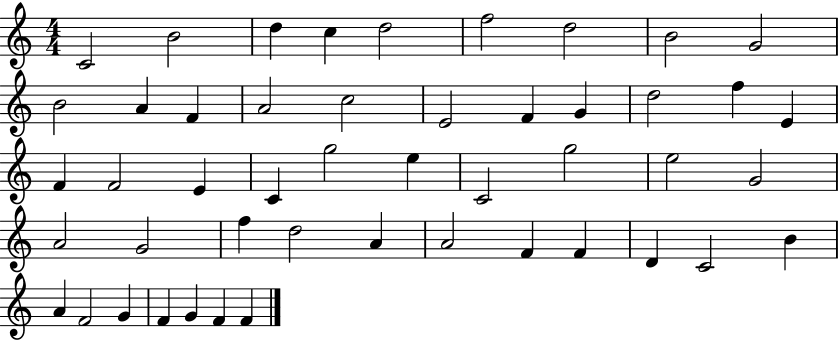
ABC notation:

X:1
T:
M:4/4
L:1/8
K:C
C4 B4 | d2 c2 d4 | f4 d4 | B4 G4 |
B4 A2 F2 | A4 c4 | E4 F2 G2 | d4 f2 E2 |
F2 F4 E2 | C2 g4 e2 | C4 g4 | e4 G4 |
A4 G4 | f2 d4 A2 | A4 F2 F2 | D2 C4 B2 |
A2 F4 G2 | F2 G2 F2 F2 |]